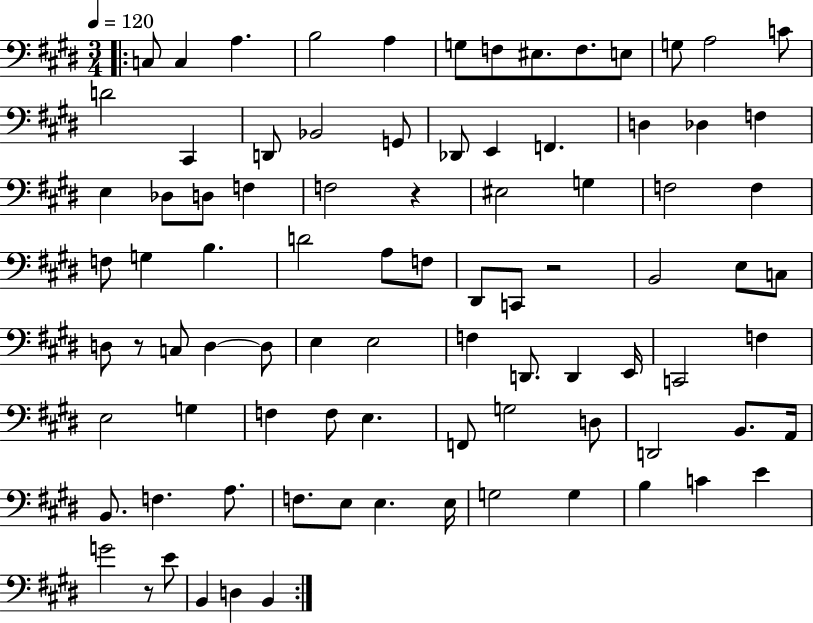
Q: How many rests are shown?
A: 4